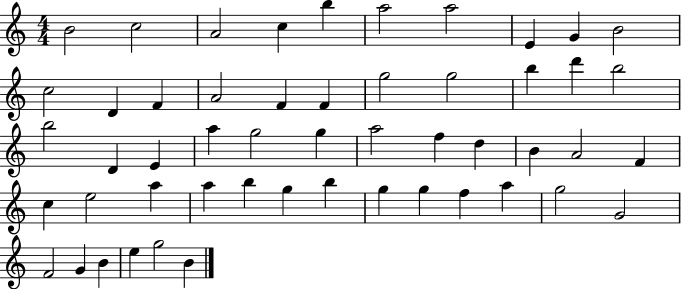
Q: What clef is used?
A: treble